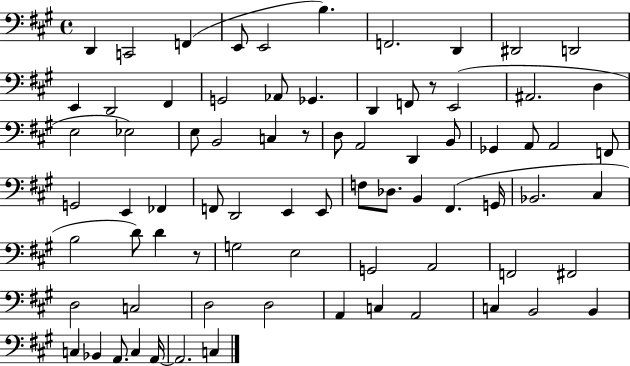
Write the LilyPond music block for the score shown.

{
  \clef bass
  \time 4/4
  \defaultTimeSignature
  \key a \major
  d,4 c,2 f,4( | e,8 e,2 b4.) | f,2. d,4 | dis,2 d,2 | \break e,4 d,2 fis,4 | g,2 aes,8 ges,4. | d,4 f,8 r8 e,2( | ais,2. d4 | \break e2 ees2) | e8 b,2 c4 r8 | d8 a,2 d,4 b,8 | ges,4 a,8 a,2 f,8 | \break g,2 e,4 fes,4 | f,8 d,2 e,4 e,8 | f8 des8. b,4 fis,4.( g,16 | bes,2. cis4 | \break b2 d'8) d'4 r8 | g2 e2 | g,2 a,2 | f,2 fis,2 | \break d2 c2 | d2 d2 | a,4 c4 a,2 | c4 b,2 b,4 | \break c4 bes,4 a,8. c4 a,16~ | a,2. c4 | \bar "|."
}